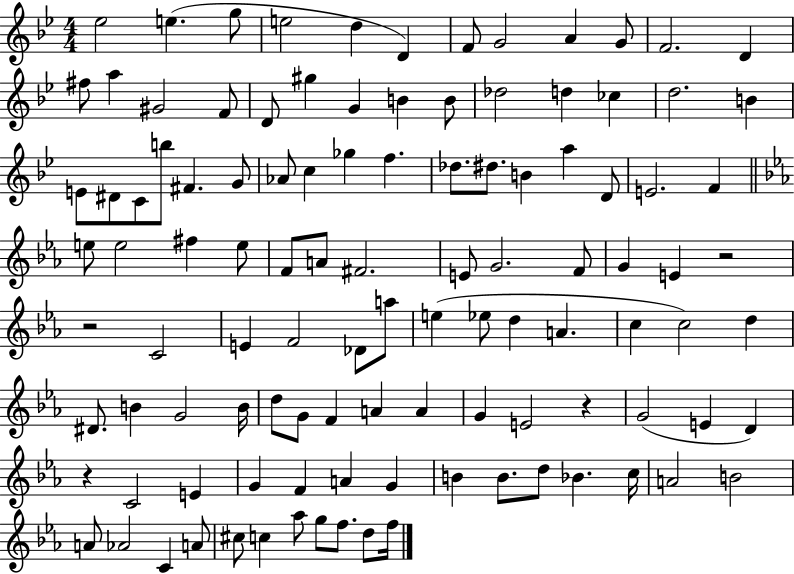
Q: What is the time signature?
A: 4/4